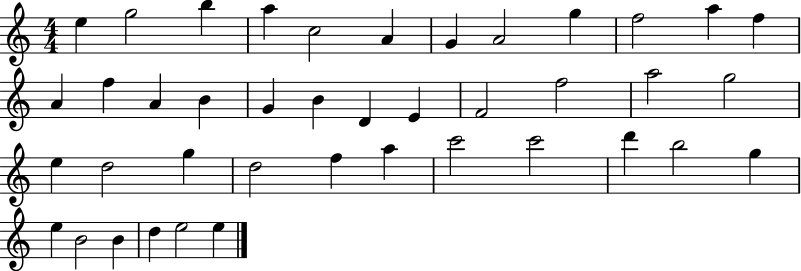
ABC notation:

X:1
T:
M:4/4
L:1/8
K:C
e2 g4 b2 | a2 c4 A2 | G2 A4 g2 | f4 a2 f2 |
A2 f2 A2 B2 | G2 B2 D2 E2 | F4 f4 | a4 g4 |
e2 d4 g2 | d4 f2 a2 | c'4 c'4 | d'2 b4 g2 |
e2 B4 B2 | d2 e4 e2 |]